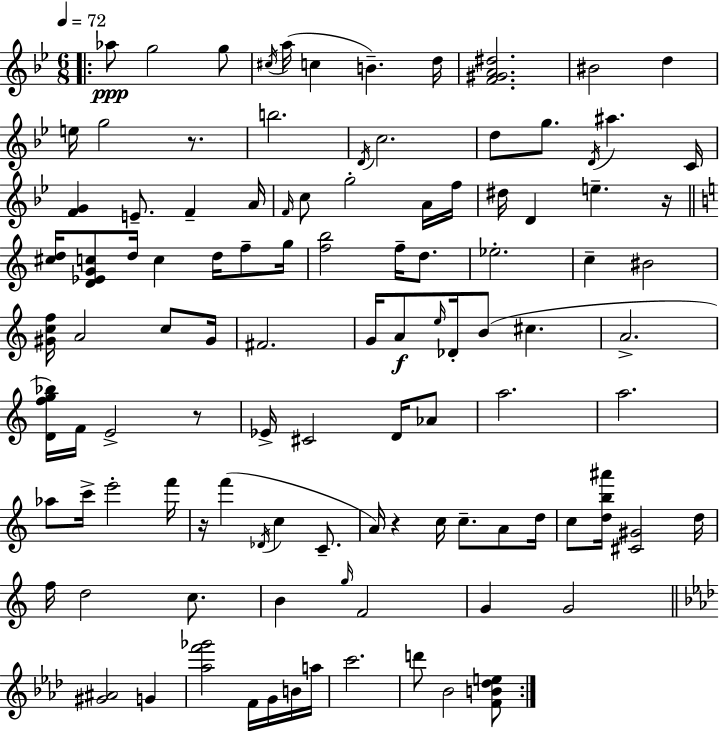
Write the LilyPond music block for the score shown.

{
  \clef treble
  \numericTimeSignature
  \time 6/8
  \key bes \major
  \tempo 4 = 72
  \repeat volta 2 { \bar ".|:" aes''8\ppp g''2 g''8 | \acciaccatura { cis''16 }( a''16 c''4 b'4.--) d''16 | <f' gis' a' dis''>2. | bis'2 d''4 | \break e''16 g''2 r8. | b''2. | \acciaccatura { d'16 } c''2. | d''8 g''8. \acciaccatura { d'16 } ais''4. c'16 | \break <f' g'>4 e'8.-- f'4-- a'16 | \grace { f'16 } c''8 g''2-. a'16 f''16 | dis''16 d'4 e''4.-- r16 | \bar "||" \break \key a \minor <cis'' d''>16 <d' ees' g' c''>8 d''16 c''4 d''16 f''8-- g''16 | <f'' b''>2 f''16-- d''8. | ees''2.-. | c''4-- bis'2 | \break <gis' c'' f''>16 a'2 c''8 gis'16 | fis'2. | g'16 a'8\f \grace { e''16 } des'16-. b'8( cis''4. | a'2.-> | \break <d' f'' g'' bes''>16) f'16 e'2-> r8 | ees'16-> cis'2 d'16 aes'8 | a''2. | a''2. | \break aes''8 c'''16-> e'''2-. f'''16 | r16 f'''4( \acciaccatura { des'16 } c''4 c'8.-- | a'16) r4 c''16 c''8.-- a'8 d''16 | c''8 <d'' b'' ais'''>16 <cis' gis'>2 d''16 | \break f''16 d''2 c''8. | b'4 \grace { g''16 } f'2 | g'4 g'2 | \bar "||" \break \key aes \major <gis' ais'>2 g'4 | <aes'' f''' ges'''>2 f'16 g'16 b'16 a''16 | c'''2. | d'''8 bes'2 <f' b' des'' e''>8 | \break }
}